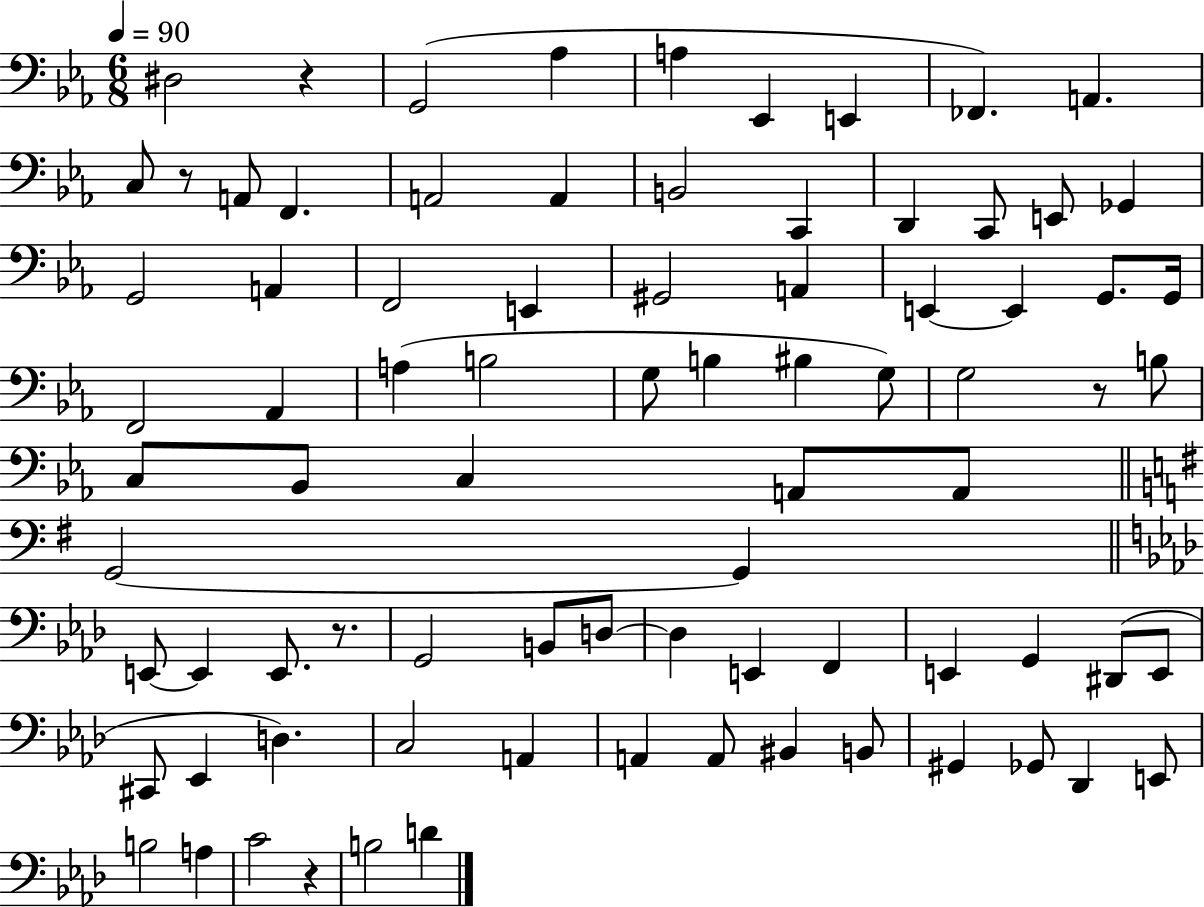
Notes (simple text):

D#3/h R/q G2/h Ab3/q A3/q Eb2/q E2/q Fb2/q. A2/q. C3/e R/e A2/e F2/q. A2/h A2/q B2/h C2/q D2/q C2/e E2/e Gb2/q G2/h A2/q F2/h E2/q G#2/h A2/q E2/q E2/q G2/e. G2/s F2/h Ab2/q A3/q B3/h G3/e B3/q B#3/q G3/e G3/h R/e B3/e C3/e Bb2/e C3/q A2/e A2/e G2/h G2/q E2/e E2/q E2/e. R/e. G2/h B2/e D3/e D3/q E2/q F2/q E2/q G2/q D#2/e E2/e C#2/e Eb2/q D3/q. C3/h A2/q A2/q A2/e B#2/q B2/e G#2/q Gb2/e Db2/q E2/e B3/h A3/q C4/h R/q B3/h D4/q